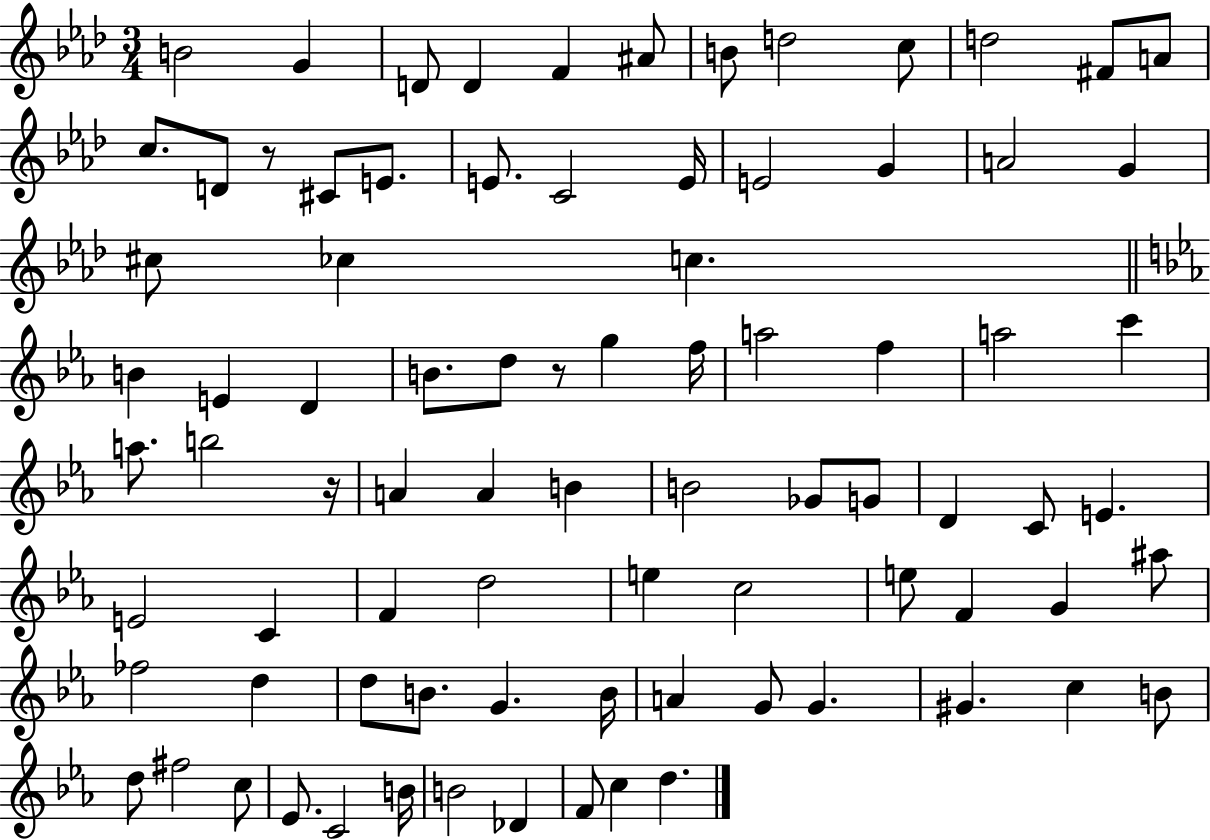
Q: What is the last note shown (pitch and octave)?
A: D5